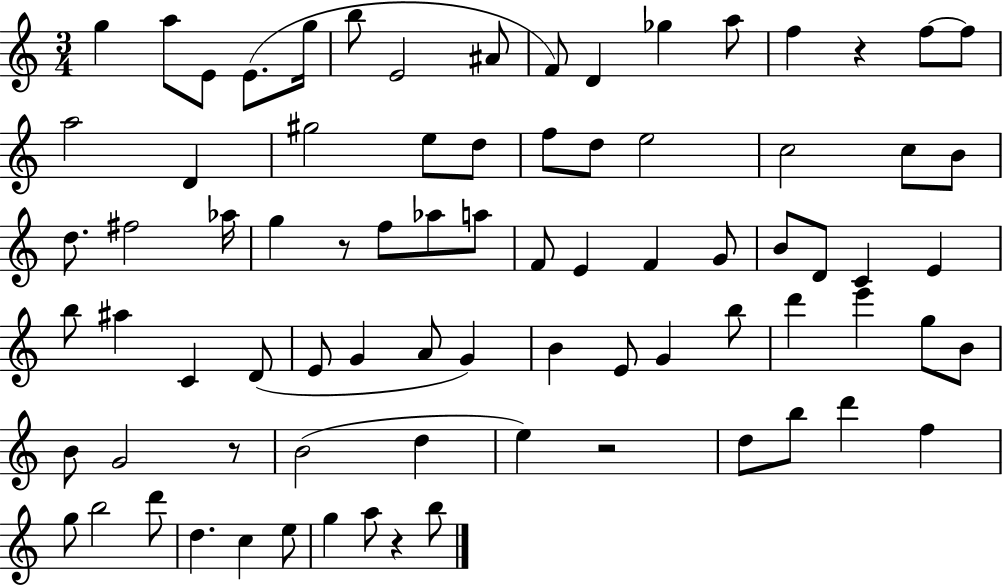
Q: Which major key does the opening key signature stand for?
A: C major